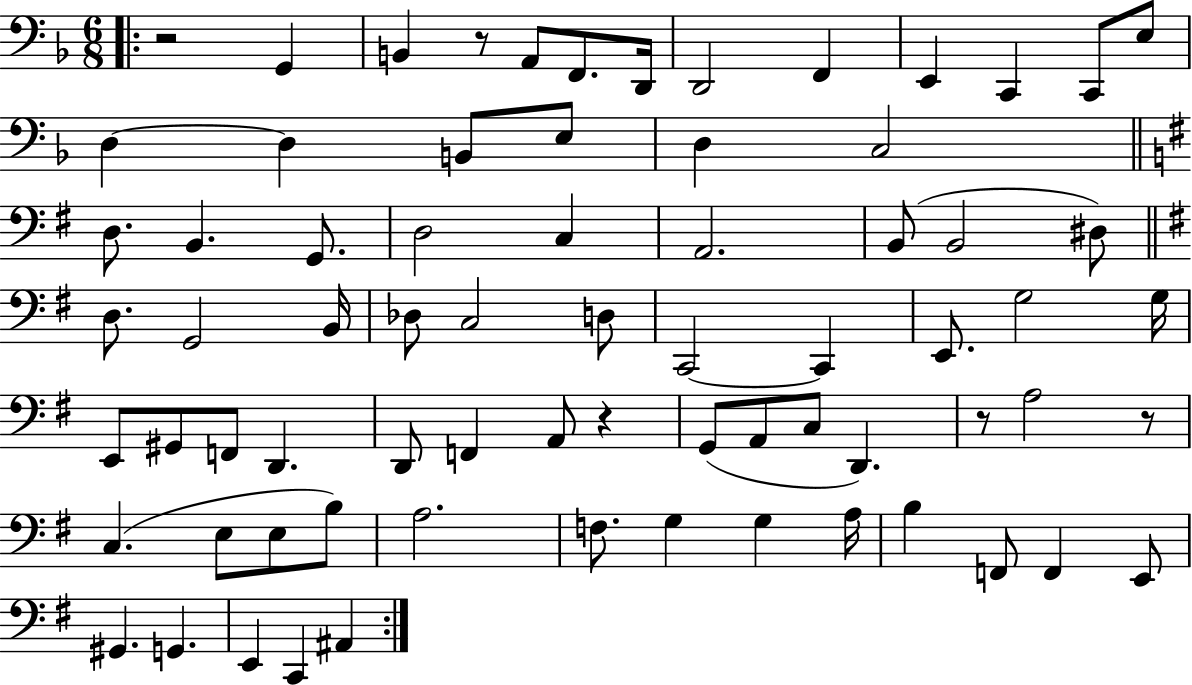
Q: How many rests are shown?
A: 5